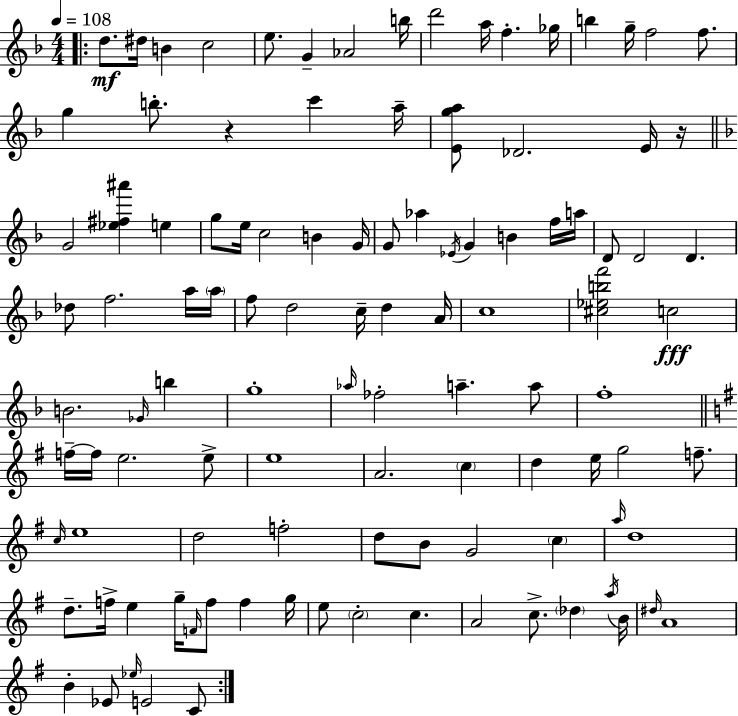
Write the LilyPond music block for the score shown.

{
  \clef treble
  \numericTimeSignature
  \time 4/4
  \key f \major
  \tempo 4 = 108
  \repeat volta 2 { \bar ".|:" d''8.\mf dis''16 b'4 c''2 | e''8. g'4-- aes'2 b''16 | d'''2 a''16 f''4.-. ges''16 | b''4 g''16-- f''2 f''8. | \break g''4 b''8.-. r4 c'''4 a''16-- | <e' g'' a''>8 des'2. e'16 r16 | \bar "||" \break \key d \minor g'2 <ees'' fis'' ais'''>4 e''4 | g''8 e''16 c''2 b'4 g'16 | g'8 aes''4 \acciaccatura { ees'16 } g'4 b'4 f''16 a''16 | d'8 d'2 d'4. | \break des''8 f''2. a''16 \parenthesize a''16 | f''8 d''2 c''16-- d''4 a'16 | c''1 | <cis'' ees'' b'' f'''>2 c''2\fff | \break b'2. \grace { ges'16 } b''4 | g''1-. | \grace { aes''16 } fes''2-. a''4.-- a''8 | f''1-. | \break \bar "||" \break \key e \minor f''16--~ f''16 e''2. e''8-> | e''1 | a'2. \parenthesize c''4 | d''4 e''16 g''2 f''8.-- | \break \grace { c''16 } e''1 | d''2 f''2-. | d''8 b'8 g'2 \parenthesize c''4 | \grace { a''16 } d''1 | \break d''8.-- f''16-> e''4 g''16-- \grace { f'16 } f''8 f''4 g''16 | e''8 \parenthesize c''2-. c''4. | a'2 c''8.-> \parenthesize des''4 \acciaccatura { a''16 } b'16 | \grace { dis''16 } a'1 | \break b'4-. ees'8 \grace { ees''16 } e'2 c'8 | }
}